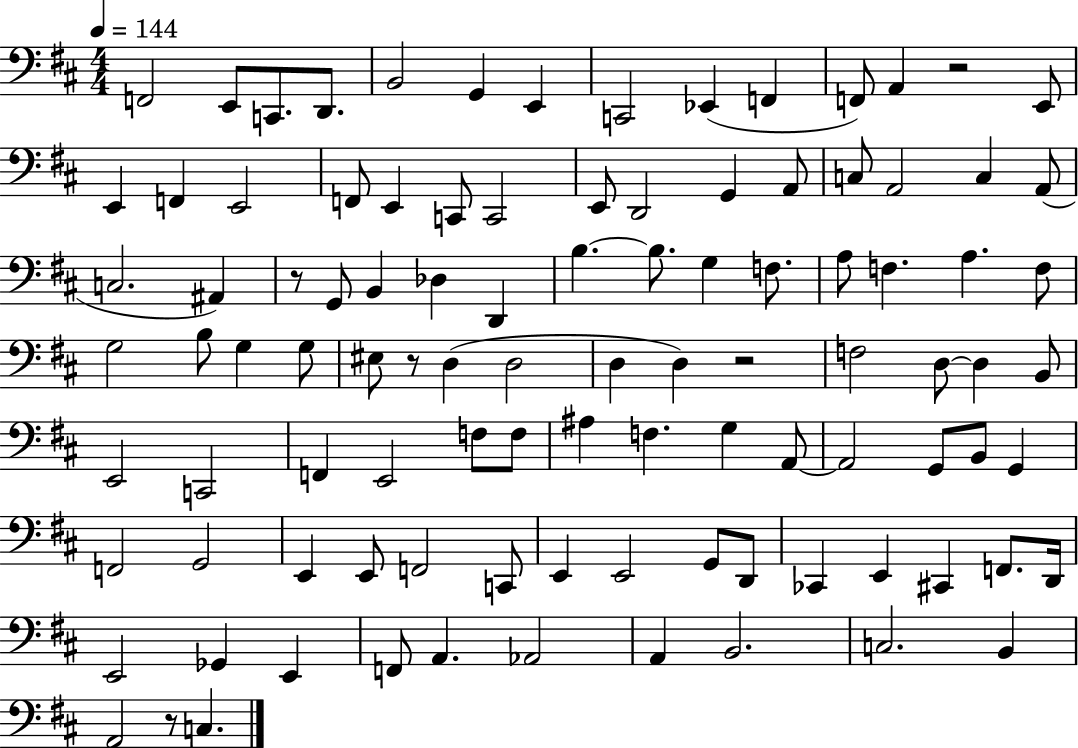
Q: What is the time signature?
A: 4/4